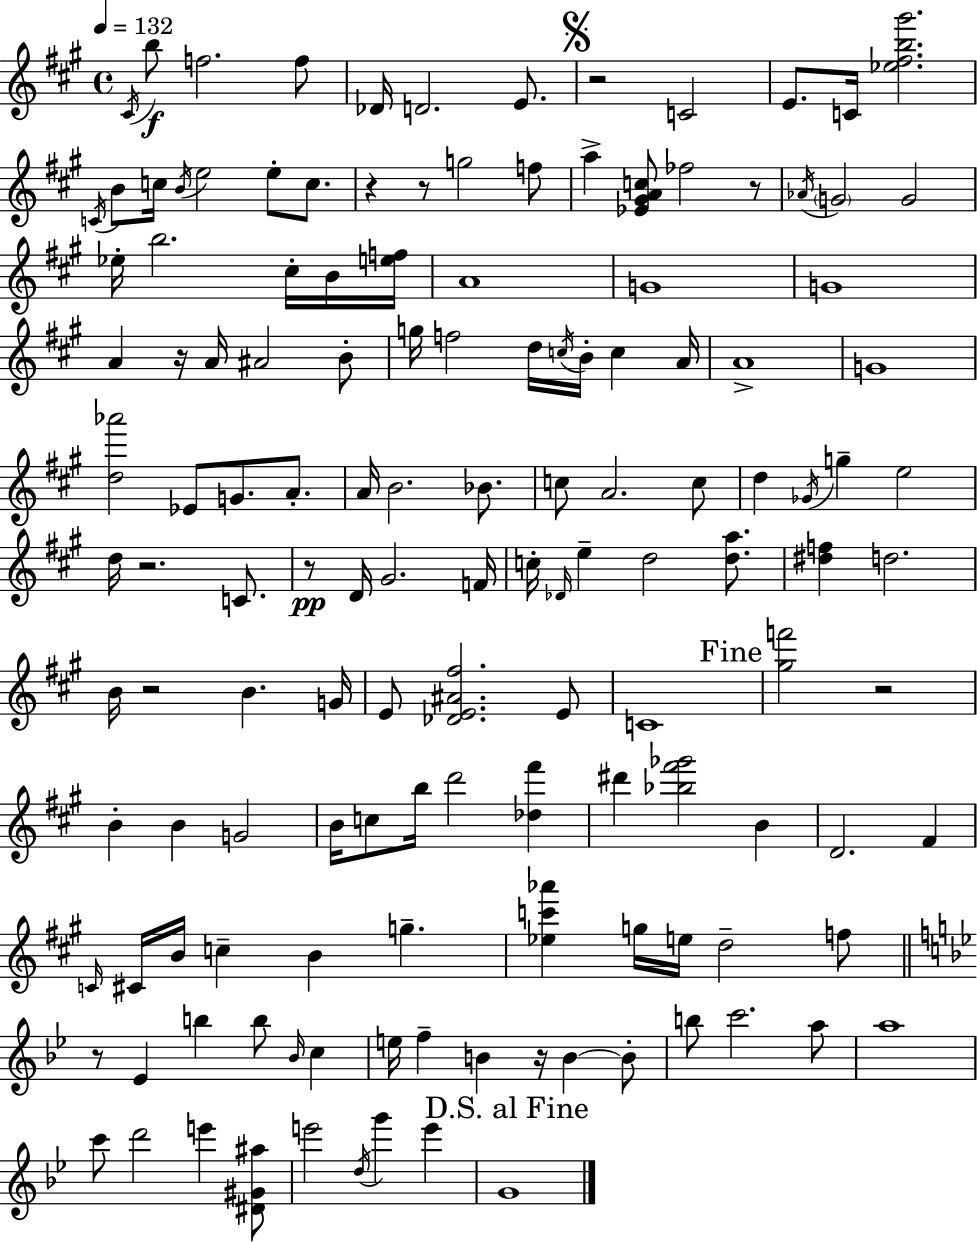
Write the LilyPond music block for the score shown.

{
  \clef treble
  \time 4/4
  \defaultTimeSignature
  \key a \major
  \tempo 4 = 132
  \acciaccatura { cis'16 }\f b''8 f''2. f''8 | des'16 d'2. e'8. | \mark \markup { \musicglyph "scripts.segno" } r2 c'2 | e'8. c'16 <ees'' fis'' b'' gis'''>2. | \break \acciaccatura { c'16 } b'8 c''16 \acciaccatura { b'16 } e''2 e''8-. c''8. | r4 r8 g''2 f''8 | a''4-> <ees' gis' a' c''>8 fes''2 r8 | \acciaccatura { aes'16 } \parenthesize g'2 g'2 | \break ees''16-. b''2. cis''16-. b'16 <e'' f''>16 | a'1 | g'1 | g'1 | \break a'4 r16 a'16 ais'2 b'8-. | g''16 f''2 d''16 \acciaccatura { c''16 } b'16-. c''4 a'16 | a'1-> | g'1 | \break <d'' aes'''>2 ees'8 g'8. a'8.-. | a'16 b'2. bes'8. | c''8 a'2. c''8 | d''4 \acciaccatura { ges'16 } g''4-- e''2 | \break d''16 r2. c'8. | r8\pp d'16 gis'2. f'16 | c''16-. \grace { des'16 } e''4-- d''2 <d'' a''>8. | <dis'' f''>4 d''2. | \break b'16 r2 b'4. g'16 | e'8 <des' e' ais' fis''>2. e'8 | c'1 | \once \override Score.RehearsalMark.break-visibility = #begin-of-line-invisible \once \override Score.RehearsalMark.self-alignment-X = #RIGHT \mark "Fine" <gis'' f'''>2 r2 | \break b'4-. b'4 g'2 | b'16 c''8 b''16 d'''2 <des'' fis'''>4 | dis'''4 <bes'' fis''' ges'''>2 b'4 | d'2. fis'4 | \break \grace { c'16 } cis'16 b'16 c''4-- b'4 g''4.-- | <ees'' c''' aes'''>4 g''16 e''16 d''2-- f''8 | \bar "||" \break \key bes \major r8 ees'4 b''4 b''8 \grace { bes'16 } c''4 | e''16 f''4-- b'4 r16 b'4~ b'8-. | b''8 c'''2. a''8 | a''1 | \break c'''8 d'''2 e'''4 <dis' gis' ais''>8 | e'''2 \acciaccatura { d''16 } g'''4 e'''4 | g'1 | \once \override Score.RehearsalMark.break-visibility = #begin-of-line-invisible \once \override Score.RehearsalMark.self-alignment-X = #RIGHT \mark "D.S. al Fine" \bar "|."
}